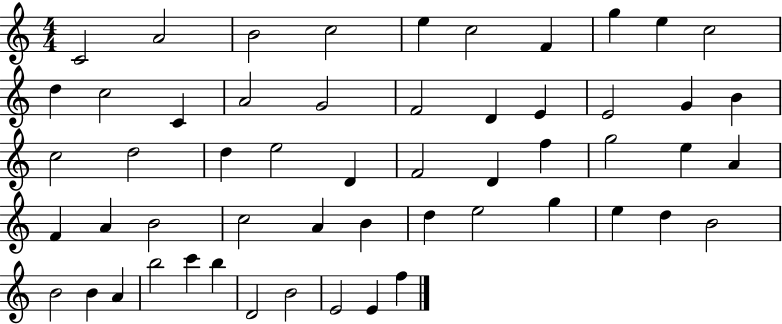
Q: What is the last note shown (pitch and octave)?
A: F5